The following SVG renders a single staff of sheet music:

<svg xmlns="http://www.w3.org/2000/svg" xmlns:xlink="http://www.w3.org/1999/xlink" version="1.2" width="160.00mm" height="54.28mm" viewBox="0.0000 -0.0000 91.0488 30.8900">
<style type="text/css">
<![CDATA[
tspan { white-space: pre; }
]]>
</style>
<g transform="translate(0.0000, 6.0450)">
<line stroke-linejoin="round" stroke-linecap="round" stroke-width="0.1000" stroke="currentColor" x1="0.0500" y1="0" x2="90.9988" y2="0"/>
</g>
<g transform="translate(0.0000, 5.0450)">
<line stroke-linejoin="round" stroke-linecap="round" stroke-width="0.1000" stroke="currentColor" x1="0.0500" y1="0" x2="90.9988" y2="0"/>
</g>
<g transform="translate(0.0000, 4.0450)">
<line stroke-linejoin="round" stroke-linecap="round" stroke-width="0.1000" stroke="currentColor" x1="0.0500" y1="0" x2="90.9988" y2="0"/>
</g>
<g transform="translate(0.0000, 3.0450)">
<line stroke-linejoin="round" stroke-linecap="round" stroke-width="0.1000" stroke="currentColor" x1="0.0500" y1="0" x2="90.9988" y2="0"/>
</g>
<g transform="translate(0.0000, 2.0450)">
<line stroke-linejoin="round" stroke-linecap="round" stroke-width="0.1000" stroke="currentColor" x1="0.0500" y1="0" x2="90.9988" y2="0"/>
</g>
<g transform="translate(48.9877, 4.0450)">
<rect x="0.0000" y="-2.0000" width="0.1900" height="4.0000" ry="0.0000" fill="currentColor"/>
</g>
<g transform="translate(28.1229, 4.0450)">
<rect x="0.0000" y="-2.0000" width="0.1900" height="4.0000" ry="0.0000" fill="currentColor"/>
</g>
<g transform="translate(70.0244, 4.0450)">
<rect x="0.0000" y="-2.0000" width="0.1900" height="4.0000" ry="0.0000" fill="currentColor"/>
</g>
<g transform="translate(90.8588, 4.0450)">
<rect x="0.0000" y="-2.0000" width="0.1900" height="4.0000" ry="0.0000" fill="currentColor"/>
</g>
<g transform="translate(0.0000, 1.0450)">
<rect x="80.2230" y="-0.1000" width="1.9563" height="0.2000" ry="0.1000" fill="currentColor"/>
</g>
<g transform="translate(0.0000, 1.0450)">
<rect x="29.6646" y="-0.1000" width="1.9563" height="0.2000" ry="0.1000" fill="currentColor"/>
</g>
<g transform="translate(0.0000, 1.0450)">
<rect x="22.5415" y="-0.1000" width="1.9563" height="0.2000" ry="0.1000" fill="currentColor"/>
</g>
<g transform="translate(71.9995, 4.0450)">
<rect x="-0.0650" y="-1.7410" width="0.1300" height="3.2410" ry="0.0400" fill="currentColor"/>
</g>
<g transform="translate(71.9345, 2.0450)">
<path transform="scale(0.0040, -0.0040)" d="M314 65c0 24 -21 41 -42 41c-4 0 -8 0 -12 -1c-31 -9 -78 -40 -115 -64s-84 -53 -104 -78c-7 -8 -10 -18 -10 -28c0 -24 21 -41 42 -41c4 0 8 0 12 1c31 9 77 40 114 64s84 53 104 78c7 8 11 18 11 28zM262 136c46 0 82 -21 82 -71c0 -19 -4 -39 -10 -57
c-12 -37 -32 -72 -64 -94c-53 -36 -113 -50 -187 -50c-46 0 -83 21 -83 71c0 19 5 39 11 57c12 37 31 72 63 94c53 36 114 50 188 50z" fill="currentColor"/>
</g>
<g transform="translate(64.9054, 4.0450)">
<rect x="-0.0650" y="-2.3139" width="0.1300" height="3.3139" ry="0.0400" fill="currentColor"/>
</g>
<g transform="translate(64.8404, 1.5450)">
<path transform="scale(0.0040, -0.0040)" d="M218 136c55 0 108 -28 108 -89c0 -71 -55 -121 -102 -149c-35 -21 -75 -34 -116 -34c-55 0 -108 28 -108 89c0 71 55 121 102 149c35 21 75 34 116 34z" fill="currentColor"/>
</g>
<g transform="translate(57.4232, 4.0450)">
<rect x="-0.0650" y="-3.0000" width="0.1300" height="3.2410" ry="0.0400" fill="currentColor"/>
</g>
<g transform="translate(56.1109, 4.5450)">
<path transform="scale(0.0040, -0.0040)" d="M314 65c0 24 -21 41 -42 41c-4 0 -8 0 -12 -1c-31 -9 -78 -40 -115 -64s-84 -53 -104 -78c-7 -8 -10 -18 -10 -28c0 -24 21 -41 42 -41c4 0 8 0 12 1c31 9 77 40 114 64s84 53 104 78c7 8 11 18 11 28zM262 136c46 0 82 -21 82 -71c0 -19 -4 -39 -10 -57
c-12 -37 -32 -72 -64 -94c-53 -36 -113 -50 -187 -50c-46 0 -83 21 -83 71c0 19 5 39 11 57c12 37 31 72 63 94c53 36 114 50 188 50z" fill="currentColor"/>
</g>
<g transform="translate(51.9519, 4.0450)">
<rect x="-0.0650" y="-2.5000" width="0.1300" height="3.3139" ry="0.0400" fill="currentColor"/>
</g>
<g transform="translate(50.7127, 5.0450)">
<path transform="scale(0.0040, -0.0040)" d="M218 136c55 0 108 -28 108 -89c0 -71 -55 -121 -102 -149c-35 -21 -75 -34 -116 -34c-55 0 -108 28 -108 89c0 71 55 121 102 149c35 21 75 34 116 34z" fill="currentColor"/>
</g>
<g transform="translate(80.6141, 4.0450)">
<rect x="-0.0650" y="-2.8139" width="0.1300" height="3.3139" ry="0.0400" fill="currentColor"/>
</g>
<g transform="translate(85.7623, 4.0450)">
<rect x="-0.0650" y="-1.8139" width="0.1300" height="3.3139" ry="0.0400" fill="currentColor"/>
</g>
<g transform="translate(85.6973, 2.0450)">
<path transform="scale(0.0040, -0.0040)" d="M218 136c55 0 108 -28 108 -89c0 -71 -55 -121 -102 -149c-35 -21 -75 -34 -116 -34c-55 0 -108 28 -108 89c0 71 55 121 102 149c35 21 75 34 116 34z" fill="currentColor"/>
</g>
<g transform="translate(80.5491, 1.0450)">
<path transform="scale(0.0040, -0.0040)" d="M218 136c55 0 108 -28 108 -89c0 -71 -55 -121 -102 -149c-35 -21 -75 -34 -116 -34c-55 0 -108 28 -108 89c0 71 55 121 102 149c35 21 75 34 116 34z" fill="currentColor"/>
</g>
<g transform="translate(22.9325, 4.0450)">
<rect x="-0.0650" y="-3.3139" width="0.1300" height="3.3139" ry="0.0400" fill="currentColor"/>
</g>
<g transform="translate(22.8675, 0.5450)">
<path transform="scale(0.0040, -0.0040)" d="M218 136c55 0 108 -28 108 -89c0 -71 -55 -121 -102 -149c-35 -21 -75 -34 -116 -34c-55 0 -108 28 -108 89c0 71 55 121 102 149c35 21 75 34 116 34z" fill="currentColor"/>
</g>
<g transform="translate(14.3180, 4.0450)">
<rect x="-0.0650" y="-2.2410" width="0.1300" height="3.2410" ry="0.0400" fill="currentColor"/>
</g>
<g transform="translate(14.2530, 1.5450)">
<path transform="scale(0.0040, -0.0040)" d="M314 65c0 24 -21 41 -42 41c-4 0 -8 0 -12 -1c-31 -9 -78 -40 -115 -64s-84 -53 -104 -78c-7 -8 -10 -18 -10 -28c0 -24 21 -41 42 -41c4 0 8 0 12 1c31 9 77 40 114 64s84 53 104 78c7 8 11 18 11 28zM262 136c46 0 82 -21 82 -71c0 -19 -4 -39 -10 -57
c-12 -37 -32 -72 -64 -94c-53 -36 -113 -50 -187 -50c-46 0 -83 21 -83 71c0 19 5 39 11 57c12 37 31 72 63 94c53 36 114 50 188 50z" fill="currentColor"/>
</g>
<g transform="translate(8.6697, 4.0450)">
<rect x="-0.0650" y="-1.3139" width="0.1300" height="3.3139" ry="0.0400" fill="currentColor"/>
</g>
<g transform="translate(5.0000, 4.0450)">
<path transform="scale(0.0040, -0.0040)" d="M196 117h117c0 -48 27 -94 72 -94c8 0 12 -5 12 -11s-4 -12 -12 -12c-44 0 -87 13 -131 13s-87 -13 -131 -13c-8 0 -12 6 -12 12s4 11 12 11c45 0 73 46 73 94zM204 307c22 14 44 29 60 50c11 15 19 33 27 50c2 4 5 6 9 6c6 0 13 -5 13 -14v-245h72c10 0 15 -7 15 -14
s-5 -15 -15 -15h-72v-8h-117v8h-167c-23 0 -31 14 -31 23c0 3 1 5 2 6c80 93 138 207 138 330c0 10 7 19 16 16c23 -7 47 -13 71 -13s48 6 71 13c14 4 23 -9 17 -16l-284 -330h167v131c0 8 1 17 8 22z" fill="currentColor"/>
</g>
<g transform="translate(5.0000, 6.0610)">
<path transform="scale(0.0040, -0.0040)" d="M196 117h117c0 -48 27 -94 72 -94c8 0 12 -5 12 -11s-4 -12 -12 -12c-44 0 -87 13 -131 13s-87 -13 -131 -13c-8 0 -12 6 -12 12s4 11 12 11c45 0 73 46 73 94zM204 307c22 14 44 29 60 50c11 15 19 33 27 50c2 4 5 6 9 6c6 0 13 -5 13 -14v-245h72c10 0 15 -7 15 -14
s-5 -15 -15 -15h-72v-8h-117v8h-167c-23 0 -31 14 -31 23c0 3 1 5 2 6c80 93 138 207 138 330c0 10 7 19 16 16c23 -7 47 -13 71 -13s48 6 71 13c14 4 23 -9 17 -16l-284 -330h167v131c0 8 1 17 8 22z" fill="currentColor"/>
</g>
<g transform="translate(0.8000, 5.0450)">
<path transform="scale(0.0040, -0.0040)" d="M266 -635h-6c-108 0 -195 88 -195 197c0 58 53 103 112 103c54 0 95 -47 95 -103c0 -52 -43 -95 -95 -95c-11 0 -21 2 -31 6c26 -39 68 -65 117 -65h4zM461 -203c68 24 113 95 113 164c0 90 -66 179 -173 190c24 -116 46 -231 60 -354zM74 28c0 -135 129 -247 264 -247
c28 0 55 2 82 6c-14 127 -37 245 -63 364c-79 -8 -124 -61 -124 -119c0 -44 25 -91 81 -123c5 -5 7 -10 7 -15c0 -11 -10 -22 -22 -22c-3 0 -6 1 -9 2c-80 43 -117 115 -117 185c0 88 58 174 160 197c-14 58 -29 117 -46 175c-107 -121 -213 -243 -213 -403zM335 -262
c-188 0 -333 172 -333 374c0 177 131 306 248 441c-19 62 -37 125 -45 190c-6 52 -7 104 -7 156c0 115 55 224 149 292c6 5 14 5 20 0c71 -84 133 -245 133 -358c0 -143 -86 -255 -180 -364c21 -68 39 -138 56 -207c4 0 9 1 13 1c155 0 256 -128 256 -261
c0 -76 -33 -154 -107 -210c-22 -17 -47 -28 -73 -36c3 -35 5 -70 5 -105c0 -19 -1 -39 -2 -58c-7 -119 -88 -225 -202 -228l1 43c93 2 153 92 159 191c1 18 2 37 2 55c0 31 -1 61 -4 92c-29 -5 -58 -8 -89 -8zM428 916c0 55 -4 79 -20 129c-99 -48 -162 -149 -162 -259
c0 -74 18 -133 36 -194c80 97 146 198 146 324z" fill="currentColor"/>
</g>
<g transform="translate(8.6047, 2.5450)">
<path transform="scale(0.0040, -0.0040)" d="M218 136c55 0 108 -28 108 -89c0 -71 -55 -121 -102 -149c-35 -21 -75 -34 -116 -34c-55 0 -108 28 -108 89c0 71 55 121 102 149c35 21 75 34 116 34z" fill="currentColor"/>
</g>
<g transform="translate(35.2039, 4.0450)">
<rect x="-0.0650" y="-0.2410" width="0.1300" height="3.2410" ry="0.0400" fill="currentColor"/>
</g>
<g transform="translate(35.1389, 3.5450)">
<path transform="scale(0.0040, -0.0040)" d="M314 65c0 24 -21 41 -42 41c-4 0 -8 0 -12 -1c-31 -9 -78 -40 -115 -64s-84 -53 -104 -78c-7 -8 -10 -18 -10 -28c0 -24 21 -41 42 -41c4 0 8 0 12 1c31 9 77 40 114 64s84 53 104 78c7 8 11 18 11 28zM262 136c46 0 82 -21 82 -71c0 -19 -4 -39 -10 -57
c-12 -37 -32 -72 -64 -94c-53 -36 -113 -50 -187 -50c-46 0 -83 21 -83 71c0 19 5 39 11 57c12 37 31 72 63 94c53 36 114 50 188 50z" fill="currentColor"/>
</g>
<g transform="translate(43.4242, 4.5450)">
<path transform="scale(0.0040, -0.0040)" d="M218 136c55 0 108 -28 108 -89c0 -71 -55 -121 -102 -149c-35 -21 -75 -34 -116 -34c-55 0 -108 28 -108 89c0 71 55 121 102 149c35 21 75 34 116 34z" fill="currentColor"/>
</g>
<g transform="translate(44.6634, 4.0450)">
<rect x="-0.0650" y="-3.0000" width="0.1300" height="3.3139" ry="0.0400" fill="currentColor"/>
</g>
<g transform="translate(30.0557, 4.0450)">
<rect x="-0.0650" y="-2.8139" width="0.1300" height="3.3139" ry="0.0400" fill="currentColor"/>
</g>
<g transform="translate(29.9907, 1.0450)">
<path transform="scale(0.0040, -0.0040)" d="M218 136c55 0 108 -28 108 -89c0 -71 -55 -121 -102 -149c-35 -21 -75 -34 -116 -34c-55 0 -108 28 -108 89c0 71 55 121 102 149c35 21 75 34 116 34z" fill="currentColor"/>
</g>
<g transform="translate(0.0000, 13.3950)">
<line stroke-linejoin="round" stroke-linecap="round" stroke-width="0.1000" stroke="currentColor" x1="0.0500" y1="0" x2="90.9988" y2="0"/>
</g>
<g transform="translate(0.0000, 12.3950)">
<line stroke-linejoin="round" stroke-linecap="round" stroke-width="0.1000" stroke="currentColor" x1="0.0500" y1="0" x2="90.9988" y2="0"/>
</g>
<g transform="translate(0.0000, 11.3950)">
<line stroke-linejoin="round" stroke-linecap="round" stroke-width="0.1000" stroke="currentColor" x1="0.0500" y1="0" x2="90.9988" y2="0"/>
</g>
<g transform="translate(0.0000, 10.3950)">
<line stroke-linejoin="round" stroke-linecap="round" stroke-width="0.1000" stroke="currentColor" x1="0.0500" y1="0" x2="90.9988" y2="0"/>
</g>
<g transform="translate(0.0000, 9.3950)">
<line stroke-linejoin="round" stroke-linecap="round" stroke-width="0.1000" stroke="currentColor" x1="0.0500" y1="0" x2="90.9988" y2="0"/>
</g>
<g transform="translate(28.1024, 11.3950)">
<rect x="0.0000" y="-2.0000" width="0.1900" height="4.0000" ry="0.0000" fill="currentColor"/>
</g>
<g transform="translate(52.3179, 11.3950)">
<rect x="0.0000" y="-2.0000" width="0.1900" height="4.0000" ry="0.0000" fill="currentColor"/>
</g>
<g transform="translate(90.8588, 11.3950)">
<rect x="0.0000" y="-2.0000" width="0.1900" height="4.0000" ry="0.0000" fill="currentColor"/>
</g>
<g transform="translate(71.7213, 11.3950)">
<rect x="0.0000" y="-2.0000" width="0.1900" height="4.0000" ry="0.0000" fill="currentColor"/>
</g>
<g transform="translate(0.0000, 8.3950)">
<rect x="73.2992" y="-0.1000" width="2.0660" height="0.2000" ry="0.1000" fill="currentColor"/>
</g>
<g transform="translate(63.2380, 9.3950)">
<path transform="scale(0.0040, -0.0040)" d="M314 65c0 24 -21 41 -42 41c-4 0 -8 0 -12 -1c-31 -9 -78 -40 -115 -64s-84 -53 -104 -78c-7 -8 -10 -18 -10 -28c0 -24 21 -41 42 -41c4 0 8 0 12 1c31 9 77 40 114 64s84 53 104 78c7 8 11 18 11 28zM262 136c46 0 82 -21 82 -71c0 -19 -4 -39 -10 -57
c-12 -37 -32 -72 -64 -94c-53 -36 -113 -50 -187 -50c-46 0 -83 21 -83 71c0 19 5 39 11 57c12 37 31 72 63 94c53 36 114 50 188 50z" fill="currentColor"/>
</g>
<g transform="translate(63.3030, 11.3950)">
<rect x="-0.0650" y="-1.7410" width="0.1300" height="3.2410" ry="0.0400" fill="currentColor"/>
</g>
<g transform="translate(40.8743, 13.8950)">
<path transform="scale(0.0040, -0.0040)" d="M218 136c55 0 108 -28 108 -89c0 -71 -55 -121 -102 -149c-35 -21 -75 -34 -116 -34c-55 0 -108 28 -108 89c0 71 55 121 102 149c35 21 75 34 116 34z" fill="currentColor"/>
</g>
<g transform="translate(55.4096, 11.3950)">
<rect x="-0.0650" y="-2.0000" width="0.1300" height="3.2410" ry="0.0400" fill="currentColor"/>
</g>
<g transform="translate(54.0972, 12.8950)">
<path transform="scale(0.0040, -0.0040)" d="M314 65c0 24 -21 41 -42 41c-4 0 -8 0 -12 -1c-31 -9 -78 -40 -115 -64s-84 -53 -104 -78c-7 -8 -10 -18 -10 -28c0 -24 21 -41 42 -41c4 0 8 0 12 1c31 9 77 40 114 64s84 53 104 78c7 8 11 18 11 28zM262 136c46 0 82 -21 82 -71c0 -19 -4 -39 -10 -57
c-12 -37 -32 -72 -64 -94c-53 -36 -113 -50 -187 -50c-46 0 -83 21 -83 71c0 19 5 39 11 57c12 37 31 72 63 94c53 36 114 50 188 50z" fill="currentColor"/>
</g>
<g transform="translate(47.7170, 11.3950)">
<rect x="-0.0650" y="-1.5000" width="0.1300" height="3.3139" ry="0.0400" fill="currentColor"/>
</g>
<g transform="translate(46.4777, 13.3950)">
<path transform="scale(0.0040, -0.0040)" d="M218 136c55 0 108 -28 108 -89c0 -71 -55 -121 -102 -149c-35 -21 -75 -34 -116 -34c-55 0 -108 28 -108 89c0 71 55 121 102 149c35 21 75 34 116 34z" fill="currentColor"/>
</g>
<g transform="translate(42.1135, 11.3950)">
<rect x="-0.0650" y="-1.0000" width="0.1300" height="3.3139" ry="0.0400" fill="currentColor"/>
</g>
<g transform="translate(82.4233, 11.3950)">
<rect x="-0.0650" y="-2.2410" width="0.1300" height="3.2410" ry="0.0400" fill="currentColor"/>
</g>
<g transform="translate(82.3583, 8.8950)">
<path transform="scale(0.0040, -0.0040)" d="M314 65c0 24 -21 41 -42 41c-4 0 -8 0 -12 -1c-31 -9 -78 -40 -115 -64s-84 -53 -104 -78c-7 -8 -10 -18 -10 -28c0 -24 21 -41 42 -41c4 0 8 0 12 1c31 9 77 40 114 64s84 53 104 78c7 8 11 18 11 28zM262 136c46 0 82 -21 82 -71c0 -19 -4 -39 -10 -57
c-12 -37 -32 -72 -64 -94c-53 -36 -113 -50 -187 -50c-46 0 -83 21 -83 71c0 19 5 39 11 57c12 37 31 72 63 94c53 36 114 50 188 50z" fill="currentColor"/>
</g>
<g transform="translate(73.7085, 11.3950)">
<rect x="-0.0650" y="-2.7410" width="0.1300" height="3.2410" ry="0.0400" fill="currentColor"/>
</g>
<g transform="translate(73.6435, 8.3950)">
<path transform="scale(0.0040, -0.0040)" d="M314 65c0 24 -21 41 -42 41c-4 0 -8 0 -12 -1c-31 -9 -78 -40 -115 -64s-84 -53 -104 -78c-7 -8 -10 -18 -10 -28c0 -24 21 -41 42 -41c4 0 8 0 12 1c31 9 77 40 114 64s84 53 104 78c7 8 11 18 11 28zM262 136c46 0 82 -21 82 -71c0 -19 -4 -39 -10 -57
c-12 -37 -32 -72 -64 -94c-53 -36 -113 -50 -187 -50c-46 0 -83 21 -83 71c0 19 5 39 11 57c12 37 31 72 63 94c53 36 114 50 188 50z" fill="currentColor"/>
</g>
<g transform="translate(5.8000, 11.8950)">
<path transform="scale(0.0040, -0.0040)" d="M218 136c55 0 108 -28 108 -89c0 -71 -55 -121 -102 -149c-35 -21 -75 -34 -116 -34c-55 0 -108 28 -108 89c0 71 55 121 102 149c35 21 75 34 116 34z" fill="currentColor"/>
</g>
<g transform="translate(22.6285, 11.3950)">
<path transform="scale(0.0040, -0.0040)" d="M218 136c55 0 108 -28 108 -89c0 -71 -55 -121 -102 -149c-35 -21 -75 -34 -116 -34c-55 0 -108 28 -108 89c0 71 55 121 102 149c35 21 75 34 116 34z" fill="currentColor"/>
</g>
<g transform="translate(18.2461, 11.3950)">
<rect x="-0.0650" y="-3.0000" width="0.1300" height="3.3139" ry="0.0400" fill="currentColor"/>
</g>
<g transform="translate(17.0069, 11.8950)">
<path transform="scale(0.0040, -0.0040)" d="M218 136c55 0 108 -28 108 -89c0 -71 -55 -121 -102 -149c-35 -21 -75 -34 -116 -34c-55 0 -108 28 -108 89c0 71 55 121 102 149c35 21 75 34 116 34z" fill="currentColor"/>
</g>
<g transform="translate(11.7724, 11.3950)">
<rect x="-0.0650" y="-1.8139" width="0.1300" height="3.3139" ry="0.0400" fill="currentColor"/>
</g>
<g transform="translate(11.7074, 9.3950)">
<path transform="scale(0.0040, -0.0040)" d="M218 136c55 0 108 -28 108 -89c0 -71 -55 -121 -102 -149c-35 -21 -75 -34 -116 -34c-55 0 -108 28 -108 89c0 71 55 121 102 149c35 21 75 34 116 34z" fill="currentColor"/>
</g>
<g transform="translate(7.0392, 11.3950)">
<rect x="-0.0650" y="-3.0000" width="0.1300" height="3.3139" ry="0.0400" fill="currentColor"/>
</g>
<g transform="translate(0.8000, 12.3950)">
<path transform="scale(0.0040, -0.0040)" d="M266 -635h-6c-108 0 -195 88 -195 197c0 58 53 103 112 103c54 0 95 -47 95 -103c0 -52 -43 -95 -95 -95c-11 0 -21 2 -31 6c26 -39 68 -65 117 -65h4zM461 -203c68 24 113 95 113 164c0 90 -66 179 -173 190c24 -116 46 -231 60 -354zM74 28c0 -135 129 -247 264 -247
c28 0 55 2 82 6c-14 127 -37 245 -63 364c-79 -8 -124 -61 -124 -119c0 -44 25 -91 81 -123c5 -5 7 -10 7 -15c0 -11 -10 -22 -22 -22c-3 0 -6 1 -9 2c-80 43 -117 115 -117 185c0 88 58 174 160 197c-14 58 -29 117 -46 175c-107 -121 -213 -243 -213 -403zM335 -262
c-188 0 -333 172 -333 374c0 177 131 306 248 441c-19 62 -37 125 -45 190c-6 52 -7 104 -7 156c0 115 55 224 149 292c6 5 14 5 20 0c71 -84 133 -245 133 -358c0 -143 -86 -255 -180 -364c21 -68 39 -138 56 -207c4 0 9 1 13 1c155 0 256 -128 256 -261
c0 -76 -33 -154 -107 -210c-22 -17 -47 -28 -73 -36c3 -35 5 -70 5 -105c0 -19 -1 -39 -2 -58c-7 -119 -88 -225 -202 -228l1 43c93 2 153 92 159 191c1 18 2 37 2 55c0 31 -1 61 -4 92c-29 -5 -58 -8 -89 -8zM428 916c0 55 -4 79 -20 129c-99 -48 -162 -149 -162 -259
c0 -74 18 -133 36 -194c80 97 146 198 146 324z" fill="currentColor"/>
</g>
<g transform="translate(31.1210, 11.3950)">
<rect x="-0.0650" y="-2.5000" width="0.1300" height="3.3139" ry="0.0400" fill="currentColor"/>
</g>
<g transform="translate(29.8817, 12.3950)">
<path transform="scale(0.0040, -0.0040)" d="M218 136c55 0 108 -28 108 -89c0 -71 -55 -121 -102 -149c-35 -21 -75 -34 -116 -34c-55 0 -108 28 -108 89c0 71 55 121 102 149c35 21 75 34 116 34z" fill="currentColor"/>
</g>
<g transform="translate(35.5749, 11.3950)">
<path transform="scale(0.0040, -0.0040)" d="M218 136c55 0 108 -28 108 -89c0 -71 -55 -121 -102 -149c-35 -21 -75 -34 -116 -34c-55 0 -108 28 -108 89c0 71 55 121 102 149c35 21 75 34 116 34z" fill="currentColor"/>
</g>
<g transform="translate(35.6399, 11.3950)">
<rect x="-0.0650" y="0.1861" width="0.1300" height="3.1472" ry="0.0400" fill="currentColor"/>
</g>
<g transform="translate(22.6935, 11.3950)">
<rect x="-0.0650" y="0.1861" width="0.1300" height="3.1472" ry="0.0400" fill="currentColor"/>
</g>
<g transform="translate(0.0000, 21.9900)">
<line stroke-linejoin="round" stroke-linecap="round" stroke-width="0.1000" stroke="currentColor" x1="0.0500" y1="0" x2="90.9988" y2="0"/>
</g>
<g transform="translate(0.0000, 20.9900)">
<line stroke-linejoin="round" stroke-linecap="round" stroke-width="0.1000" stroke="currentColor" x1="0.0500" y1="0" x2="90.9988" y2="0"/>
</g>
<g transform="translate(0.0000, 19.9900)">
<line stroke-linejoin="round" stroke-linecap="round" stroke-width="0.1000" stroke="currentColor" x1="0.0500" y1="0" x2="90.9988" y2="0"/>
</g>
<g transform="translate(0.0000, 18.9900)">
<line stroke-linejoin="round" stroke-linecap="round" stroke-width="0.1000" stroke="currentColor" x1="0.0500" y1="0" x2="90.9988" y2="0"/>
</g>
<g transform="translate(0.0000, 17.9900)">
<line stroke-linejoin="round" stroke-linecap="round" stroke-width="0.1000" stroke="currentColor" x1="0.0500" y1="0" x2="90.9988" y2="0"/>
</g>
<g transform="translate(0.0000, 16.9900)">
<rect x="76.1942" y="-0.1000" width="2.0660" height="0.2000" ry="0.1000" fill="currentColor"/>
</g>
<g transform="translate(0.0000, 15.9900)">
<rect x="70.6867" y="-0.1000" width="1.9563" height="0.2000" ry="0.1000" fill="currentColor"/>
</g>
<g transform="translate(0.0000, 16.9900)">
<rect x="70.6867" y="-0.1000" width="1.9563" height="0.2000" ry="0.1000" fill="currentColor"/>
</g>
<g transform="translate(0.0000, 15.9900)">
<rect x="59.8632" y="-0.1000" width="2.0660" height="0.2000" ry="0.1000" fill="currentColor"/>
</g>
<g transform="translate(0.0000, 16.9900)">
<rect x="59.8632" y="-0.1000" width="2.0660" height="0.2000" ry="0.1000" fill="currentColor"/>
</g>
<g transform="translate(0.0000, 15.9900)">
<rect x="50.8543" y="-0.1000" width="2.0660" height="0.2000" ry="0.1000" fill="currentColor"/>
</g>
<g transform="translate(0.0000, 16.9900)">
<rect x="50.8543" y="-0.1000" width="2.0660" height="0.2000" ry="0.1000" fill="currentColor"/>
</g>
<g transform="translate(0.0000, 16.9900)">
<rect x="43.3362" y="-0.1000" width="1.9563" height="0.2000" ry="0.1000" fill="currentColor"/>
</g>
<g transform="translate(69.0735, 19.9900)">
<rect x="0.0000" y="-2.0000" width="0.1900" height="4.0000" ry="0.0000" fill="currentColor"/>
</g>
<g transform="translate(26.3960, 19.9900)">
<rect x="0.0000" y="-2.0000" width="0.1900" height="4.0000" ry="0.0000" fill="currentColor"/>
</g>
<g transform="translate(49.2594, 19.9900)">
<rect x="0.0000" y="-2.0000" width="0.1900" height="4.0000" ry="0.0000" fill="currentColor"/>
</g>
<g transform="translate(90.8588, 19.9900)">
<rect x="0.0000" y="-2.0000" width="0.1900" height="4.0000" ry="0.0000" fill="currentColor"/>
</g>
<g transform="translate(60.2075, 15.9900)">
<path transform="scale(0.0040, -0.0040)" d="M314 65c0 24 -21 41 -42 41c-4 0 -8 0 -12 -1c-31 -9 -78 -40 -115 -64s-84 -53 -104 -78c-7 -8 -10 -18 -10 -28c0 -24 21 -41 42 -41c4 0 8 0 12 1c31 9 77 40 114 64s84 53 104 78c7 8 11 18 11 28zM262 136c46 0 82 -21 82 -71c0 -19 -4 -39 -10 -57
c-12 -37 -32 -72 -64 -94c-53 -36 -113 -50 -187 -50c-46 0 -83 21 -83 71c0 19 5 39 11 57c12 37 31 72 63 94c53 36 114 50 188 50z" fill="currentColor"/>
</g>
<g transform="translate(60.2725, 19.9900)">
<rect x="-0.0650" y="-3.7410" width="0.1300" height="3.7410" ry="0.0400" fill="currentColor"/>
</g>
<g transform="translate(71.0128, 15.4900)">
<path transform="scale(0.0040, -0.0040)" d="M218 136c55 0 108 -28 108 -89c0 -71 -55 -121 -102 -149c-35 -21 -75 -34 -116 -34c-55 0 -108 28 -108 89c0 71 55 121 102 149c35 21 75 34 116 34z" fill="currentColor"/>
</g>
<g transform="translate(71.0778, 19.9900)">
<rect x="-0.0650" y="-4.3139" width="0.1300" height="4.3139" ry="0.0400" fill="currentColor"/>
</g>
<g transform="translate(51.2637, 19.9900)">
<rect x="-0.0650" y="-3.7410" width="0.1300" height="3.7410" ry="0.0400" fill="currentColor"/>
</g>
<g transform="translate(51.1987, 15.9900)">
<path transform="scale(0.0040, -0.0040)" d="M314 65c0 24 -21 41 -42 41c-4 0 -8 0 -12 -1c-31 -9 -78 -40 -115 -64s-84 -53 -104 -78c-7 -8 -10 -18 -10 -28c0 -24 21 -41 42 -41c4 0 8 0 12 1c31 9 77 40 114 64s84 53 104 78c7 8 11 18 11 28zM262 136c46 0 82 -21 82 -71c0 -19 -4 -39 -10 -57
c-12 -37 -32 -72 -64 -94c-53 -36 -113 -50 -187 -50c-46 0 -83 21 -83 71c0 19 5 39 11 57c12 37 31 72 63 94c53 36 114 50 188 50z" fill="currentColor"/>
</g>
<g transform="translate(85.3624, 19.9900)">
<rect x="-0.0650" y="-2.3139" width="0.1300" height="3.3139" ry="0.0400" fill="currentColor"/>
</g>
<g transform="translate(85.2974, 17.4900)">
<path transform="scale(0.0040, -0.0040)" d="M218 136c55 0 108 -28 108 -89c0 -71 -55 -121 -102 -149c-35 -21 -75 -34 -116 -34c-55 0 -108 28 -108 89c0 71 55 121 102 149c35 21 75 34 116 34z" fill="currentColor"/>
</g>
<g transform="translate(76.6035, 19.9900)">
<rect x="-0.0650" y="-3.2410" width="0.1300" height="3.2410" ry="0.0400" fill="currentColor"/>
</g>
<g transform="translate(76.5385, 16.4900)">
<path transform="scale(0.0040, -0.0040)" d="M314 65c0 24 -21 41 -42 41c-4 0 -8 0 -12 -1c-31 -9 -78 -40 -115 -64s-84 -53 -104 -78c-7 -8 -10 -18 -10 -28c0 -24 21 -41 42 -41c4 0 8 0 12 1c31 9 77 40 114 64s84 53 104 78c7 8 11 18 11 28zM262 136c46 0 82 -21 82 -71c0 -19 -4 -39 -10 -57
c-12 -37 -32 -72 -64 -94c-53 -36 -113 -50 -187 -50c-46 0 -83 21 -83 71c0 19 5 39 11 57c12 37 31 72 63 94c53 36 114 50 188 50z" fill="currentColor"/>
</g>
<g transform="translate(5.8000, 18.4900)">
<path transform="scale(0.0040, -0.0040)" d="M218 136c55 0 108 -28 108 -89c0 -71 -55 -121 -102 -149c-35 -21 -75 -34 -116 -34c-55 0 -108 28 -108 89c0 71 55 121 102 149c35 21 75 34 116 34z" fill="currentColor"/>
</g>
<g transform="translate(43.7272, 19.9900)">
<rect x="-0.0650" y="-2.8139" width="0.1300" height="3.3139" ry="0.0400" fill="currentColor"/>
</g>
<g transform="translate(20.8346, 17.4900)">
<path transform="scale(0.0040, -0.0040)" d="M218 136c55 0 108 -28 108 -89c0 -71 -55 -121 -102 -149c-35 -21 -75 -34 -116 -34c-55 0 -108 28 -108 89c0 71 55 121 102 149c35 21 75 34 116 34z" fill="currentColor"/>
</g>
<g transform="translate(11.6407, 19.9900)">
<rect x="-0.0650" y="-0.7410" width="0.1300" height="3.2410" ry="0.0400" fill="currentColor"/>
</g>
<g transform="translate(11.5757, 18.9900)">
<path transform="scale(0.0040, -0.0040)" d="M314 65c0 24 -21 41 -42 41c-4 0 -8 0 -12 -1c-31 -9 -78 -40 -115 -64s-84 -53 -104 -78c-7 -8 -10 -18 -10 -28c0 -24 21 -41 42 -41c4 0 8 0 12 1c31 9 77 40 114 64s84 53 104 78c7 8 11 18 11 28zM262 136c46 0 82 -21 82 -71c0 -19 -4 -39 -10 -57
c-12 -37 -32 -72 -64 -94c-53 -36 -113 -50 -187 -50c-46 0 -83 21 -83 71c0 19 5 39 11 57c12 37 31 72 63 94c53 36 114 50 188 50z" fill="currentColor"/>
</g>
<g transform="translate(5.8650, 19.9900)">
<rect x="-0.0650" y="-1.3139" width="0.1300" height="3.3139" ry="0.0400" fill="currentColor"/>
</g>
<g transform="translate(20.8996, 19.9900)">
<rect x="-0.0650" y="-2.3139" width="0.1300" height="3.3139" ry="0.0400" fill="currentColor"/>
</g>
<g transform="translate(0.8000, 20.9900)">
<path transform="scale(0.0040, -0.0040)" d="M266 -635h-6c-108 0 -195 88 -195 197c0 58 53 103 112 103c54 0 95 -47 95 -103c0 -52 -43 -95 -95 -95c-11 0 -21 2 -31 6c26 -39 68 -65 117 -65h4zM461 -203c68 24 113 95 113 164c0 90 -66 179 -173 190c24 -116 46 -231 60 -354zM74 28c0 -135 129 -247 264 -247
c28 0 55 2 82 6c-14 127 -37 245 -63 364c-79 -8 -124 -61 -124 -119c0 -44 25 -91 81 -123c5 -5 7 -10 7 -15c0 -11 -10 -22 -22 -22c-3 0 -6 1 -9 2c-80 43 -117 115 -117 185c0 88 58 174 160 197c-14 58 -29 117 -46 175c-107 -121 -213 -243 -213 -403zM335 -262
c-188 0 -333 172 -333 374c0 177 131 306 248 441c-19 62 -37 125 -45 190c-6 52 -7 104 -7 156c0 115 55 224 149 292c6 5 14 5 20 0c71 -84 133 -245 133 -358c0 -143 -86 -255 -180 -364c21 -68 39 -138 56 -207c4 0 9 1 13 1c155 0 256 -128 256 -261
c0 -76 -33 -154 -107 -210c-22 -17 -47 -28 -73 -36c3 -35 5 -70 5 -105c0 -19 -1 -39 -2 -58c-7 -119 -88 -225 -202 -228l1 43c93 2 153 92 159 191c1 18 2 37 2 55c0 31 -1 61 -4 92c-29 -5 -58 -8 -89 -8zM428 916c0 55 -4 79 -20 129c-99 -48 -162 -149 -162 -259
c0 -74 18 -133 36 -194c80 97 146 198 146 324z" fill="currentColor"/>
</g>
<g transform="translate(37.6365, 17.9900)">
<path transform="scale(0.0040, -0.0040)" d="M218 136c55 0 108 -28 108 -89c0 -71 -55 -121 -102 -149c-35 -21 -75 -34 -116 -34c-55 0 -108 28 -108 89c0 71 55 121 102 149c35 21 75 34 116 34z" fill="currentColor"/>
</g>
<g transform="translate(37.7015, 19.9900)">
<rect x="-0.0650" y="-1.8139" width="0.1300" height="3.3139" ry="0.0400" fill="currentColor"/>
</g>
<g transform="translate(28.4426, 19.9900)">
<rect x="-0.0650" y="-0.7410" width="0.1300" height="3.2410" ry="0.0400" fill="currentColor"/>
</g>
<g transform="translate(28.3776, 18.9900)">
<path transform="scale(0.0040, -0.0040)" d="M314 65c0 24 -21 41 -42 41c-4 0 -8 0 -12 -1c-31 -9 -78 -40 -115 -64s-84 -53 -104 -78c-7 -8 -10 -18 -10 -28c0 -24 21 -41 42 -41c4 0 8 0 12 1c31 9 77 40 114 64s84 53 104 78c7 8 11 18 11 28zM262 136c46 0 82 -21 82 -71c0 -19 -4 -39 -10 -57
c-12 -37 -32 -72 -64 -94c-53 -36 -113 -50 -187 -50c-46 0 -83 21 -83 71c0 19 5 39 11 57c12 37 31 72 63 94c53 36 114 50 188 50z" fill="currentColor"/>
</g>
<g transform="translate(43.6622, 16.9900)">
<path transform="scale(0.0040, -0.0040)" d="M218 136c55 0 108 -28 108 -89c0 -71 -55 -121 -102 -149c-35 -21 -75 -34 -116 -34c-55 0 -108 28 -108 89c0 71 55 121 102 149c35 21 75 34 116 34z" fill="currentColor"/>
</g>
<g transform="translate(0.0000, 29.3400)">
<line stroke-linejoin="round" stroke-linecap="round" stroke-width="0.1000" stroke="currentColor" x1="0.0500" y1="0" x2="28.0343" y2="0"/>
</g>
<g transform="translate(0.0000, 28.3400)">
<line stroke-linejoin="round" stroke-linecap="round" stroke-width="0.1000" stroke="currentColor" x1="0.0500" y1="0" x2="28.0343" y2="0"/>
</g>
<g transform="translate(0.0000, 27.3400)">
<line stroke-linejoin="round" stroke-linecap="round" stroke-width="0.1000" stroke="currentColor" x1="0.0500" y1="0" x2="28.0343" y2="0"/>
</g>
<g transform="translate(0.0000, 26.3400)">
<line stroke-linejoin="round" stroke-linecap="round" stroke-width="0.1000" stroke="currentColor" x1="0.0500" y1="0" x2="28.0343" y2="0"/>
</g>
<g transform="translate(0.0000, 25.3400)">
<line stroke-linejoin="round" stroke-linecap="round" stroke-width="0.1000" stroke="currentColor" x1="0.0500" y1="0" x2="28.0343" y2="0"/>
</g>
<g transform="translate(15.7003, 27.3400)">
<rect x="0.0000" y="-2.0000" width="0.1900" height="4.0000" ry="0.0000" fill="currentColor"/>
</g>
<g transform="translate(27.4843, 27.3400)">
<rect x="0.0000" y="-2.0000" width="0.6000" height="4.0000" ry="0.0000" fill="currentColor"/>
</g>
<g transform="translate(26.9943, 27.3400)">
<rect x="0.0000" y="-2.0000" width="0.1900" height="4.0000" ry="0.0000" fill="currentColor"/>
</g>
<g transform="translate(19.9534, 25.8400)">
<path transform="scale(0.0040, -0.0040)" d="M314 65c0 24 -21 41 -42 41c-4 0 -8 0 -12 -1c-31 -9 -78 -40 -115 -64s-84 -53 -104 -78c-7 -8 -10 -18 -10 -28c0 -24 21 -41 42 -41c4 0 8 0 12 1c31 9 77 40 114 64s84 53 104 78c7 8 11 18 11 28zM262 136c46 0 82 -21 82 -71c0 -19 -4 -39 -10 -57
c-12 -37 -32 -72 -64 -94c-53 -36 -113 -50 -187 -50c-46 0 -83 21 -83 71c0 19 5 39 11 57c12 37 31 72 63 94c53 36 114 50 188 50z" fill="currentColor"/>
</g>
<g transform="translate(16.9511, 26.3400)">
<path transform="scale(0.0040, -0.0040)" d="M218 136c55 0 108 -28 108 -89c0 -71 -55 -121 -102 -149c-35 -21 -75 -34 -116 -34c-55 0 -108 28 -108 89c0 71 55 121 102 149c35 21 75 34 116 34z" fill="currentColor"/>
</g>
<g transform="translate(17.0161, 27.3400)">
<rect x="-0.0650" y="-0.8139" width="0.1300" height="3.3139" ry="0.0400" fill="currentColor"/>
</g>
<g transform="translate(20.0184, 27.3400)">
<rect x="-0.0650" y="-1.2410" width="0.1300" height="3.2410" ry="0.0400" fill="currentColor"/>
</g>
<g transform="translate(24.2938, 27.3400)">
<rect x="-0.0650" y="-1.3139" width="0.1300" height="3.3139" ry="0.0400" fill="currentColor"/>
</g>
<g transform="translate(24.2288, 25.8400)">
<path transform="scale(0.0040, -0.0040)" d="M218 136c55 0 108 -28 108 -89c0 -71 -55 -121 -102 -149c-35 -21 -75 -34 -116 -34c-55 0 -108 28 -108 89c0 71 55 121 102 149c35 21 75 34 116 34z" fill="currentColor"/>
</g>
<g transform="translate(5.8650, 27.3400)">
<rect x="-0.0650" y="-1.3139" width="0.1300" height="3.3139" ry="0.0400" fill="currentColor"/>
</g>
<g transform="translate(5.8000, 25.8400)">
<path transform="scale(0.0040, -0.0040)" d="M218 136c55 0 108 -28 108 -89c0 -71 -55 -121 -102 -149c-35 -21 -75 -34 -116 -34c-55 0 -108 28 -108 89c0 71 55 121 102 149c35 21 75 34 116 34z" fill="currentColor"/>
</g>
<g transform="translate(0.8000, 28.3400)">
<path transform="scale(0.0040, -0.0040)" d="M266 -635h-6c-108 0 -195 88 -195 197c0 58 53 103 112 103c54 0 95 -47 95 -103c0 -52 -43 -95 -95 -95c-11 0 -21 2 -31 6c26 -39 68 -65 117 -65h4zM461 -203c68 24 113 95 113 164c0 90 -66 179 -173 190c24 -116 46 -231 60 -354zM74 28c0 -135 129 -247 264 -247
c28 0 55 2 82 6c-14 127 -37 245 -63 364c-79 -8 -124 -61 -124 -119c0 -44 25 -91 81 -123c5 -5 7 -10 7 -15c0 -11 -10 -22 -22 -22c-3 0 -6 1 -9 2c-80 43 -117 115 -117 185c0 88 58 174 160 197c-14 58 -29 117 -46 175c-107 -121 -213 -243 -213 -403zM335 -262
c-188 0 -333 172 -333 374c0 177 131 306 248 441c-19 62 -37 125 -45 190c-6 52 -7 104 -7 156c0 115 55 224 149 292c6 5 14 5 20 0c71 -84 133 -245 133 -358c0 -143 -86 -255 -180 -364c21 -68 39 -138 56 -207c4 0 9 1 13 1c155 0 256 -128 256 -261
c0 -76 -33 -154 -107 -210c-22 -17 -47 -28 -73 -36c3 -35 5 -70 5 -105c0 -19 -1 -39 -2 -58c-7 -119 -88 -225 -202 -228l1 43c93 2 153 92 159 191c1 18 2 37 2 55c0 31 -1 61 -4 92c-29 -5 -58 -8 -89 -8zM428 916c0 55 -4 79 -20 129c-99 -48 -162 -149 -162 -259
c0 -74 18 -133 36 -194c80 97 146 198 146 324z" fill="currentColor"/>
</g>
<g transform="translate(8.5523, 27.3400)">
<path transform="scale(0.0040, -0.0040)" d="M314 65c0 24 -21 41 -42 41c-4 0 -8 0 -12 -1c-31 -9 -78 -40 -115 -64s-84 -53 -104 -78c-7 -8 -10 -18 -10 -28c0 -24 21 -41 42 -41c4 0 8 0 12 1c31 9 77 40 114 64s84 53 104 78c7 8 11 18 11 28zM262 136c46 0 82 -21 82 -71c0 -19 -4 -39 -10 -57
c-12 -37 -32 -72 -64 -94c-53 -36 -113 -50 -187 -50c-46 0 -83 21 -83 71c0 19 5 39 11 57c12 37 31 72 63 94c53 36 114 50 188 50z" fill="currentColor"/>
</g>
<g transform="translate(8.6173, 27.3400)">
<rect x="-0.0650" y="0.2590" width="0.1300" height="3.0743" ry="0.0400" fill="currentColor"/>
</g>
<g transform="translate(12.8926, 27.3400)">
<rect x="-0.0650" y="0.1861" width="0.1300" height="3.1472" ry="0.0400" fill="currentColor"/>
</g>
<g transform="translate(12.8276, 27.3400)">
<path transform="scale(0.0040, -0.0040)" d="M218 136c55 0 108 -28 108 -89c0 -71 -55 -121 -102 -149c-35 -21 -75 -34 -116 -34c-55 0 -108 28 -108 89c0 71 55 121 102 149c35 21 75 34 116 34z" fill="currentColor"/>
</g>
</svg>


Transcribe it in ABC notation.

X:1
T:
M:4/4
L:1/8
K:C
e2 g4 b2 | a2 c4 A2 | G2 A4 g2 | f4 a2 f2 |
A2 f2 A2 B2 | G2 B2 D2 E2 | F4 f4 | a4 g4 |
e2 d4 g2 | d4 f2 a2 | c'4 c'4 | d'2 b4 g2 |
e2 B4 B2 | d2 e4 e2 |]